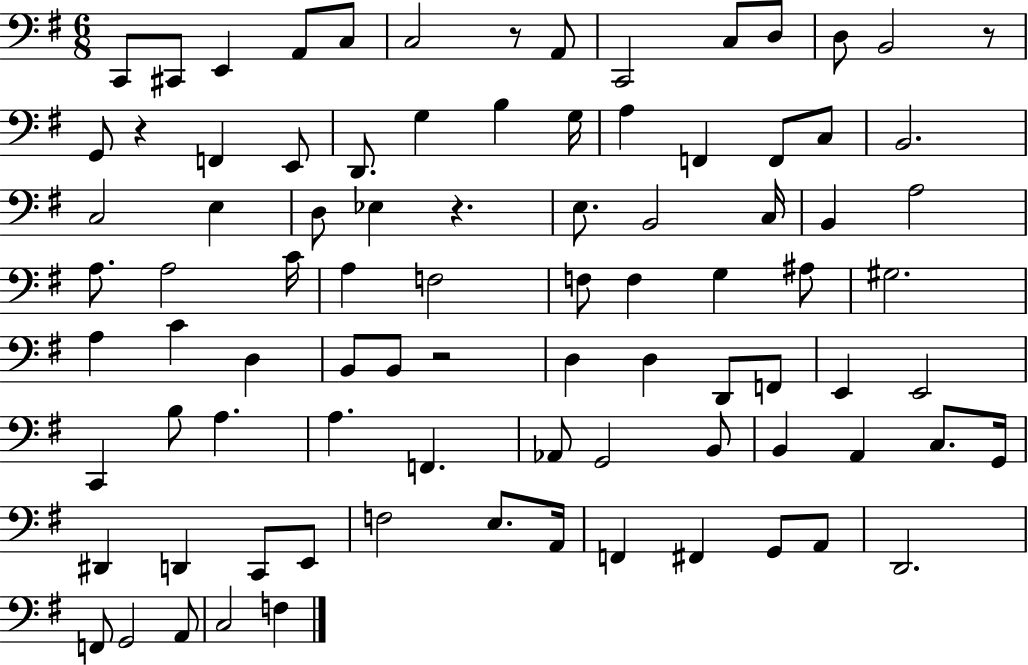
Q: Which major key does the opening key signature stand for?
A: G major